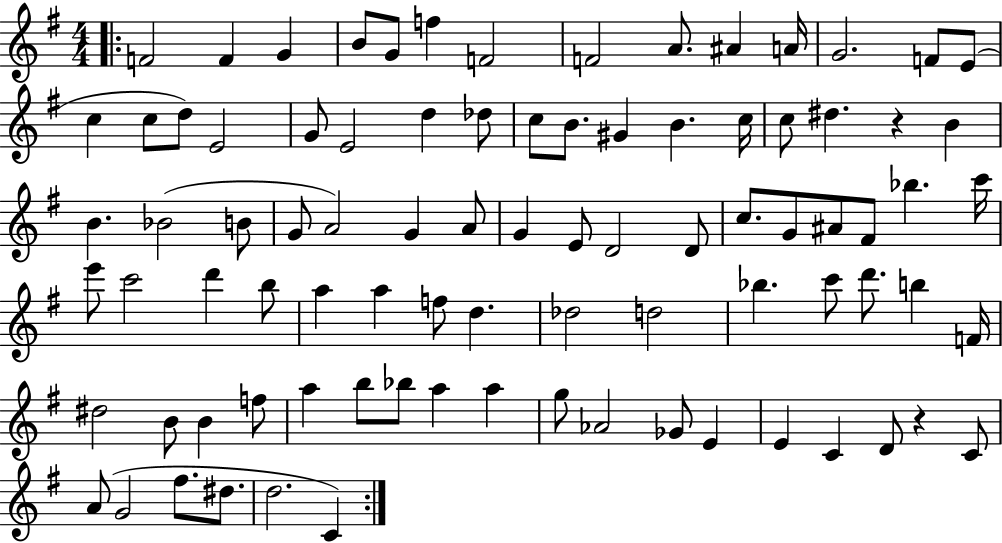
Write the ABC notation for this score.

X:1
T:
M:4/4
L:1/8
K:G
|: =F4 =F2 G2 | B G =f2 =F4 | =F4 A3/2 ^A2 =A/2 | G6 =F (E |
c2 c d) E4 | G E4 d2 _d | c B3/2 ^G2 B3 c/2 | c ^d3 z2 B2 |
B3 (_B4 =B | G A4) G2 A | G2 E D4 D | c3/2 G ^A F _b3 c'/2 |
e' c'4 d'2 b | a2 a2 =f d3 | _d4 =d4 | _b3 c' d'3/2 =b2 =F/2 |
^d4 B B2 =f | a2 b _b a2 a2 | g _A4 _G E2 | E2 C2 D z2 C |
(A G4 f3/2 ^d3/2 | d6 C2) :|